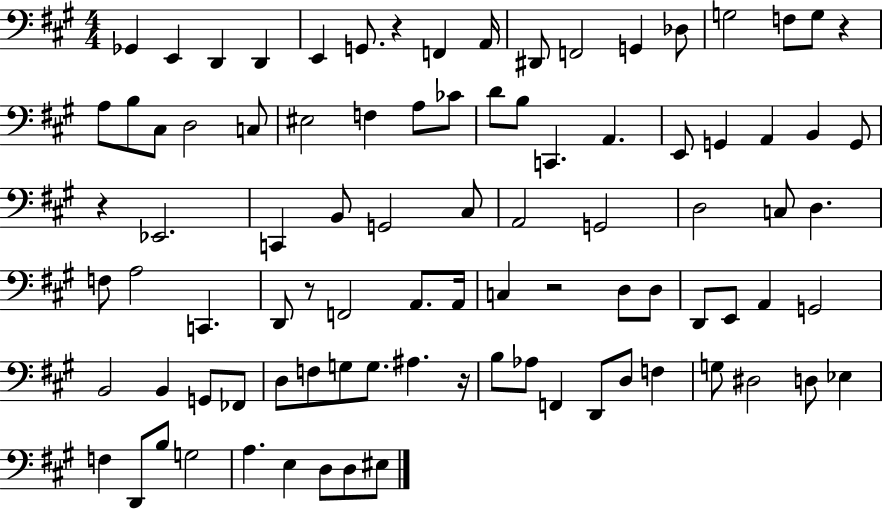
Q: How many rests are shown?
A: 6